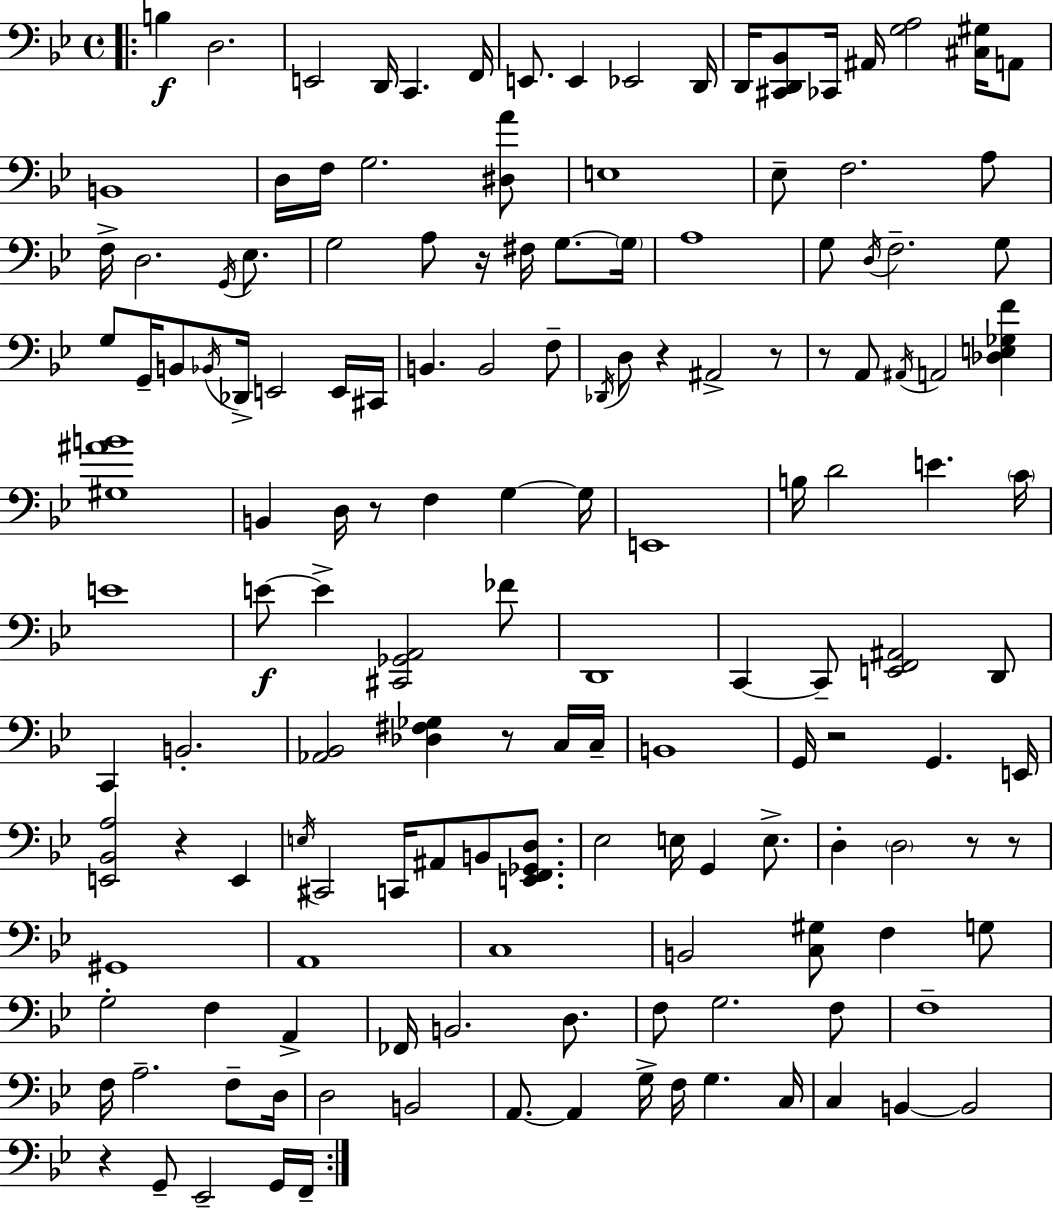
{
  \clef bass
  \time 4/4
  \defaultTimeSignature
  \key g \minor
  \repeat volta 2 { \bar ".|:" b4\f d2. | e,2 d,16 c,4. f,16 | e,8. e,4 ees,2 d,16 | d,16 <cis, d, bes,>8 ces,16 ais,16 <g a>2 <cis gis>16 a,8 | \break b,1 | d16 f16 g2. <dis a'>8 | e1 | ees8-- f2. a8 | \break f16-> d2. \acciaccatura { g,16 } ees8. | g2 a8 r16 fis16 g8.~ \parenthesize g16 | a1 | g8 \acciaccatura { d16 } f2.-- g8 | \break g8 g,16-- b,8 \acciaccatura { bes,16 } des,16-> e,2 e,16 cis,16 | b,4. b,2 f8-- | \acciaccatura { des,16 } d8 r4 ais,2-> r8 | r8 a,8 \acciaccatura { ais,16 } a,2 <des e ges f'>4 | \break <gis ais' b'>1 | b,4 d16 r8 f4 g4~ g16 | e,1 | b16 d'2 e'4. \parenthesize c'16 | \break e'1 | e'8~\f e'4-> <cis, ges, a,>2 fes'8 | d,1 | c,4~ c,8-- <e, f, ais,>2 d,8 | \break c,4 b,2.-. | <aes, bes,>2 <des fis ges>4 r8 c16 c16-- | b,1 | g,16 r2 g,4. e,16 | \break <e, bes, a>2 r4 e,4 | \acciaccatura { e16 } cis,2 c,16 ais,8 b,8 <e, f, ges, d>8. | ees2 e16 g,4 e8.-> | d4-. \parenthesize d2 r8 r8 | \break gis,1 | a,1 | c1 | b,2 <c gis>8 f4 g8 | \break g2-. f4 a,4-> | fes,16 b,2. d8. | f8 g2. f8 | f1-- | \break f16 a2.-- f8-- d16 | d2 b,2 | a,8.~ a,4 g16-> f16 g4. c16 | c4 b,4~ b,2 | \break r4 g,8-- ees,2-- g,16 f,16-- | }
}